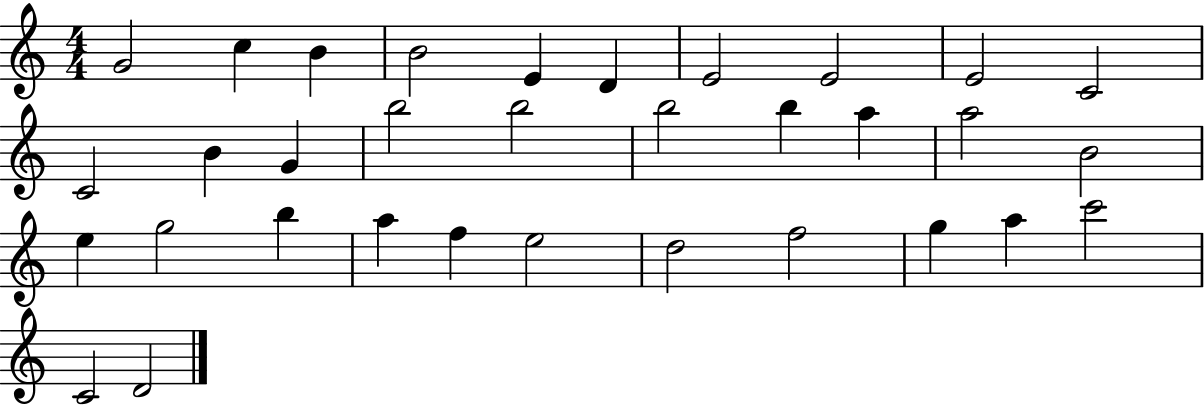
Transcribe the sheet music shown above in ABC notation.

X:1
T:
M:4/4
L:1/8
K:C
G4 c2 B2 | B4 E2 D2 | E4 E4 | E4 C4 |
C4 B2 G2 | b4 b4 | b4 b2 a2 | a4 B4 |
e2 g4 b2 | a2 f2 e4 | d4 f4 | g2 a2 c'4 |
C4 D4 |]